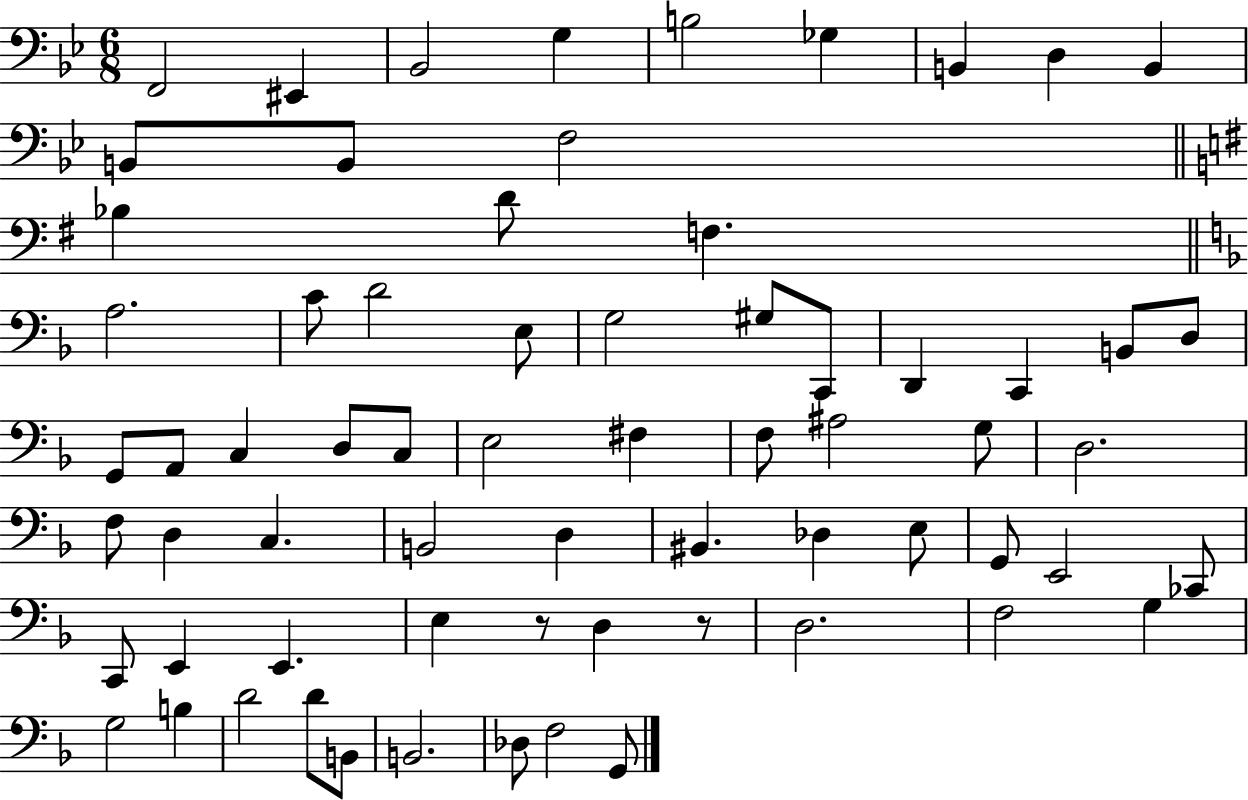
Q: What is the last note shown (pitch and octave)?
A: G2